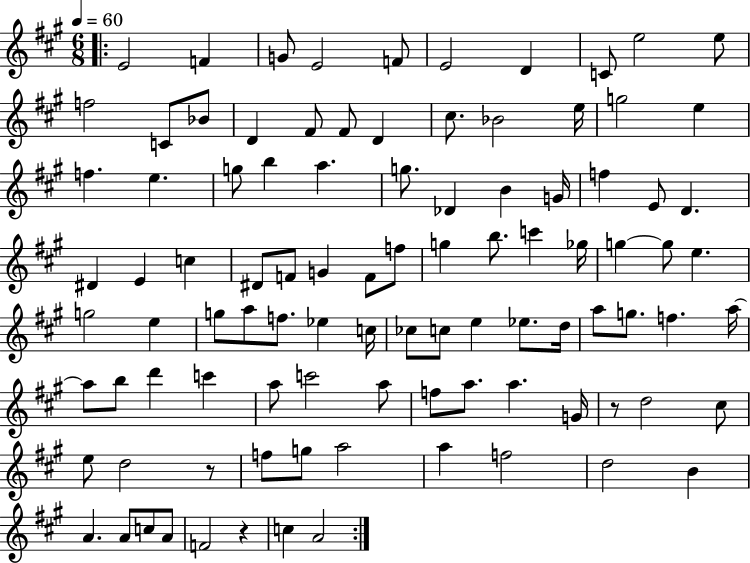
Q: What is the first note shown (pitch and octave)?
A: E4